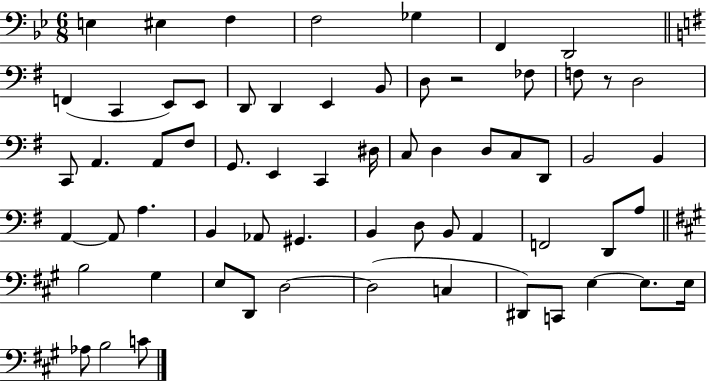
E3/q E#3/q F3/q F3/h Gb3/q F2/q D2/h F2/q C2/q E2/e E2/e D2/e D2/q E2/q B2/e D3/e R/h Fb3/e F3/e R/e D3/h C2/e A2/q. A2/e F#3/e G2/e. E2/q C2/q D#3/s C3/e D3/q D3/e C3/e D2/e B2/h B2/q A2/q A2/e A3/q. B2/q Ab2/e G#2/q. B2/q D3/e B2/e A2/q F2/h D2/e A3/e B3/h G#3/q E3/e D2/e D3/h D3/h C3/q D#2/e C2/e E3/q E3/e. E3/s Ab3/e B3/h C4/e